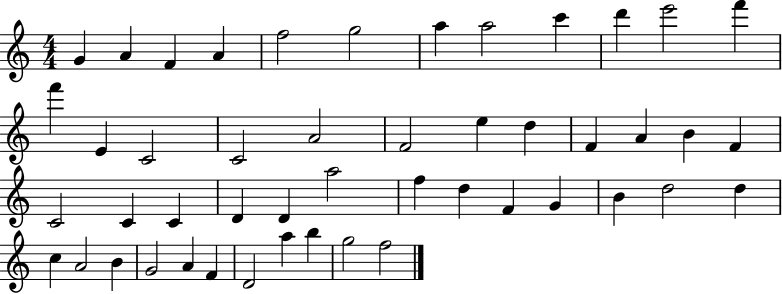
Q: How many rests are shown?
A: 0